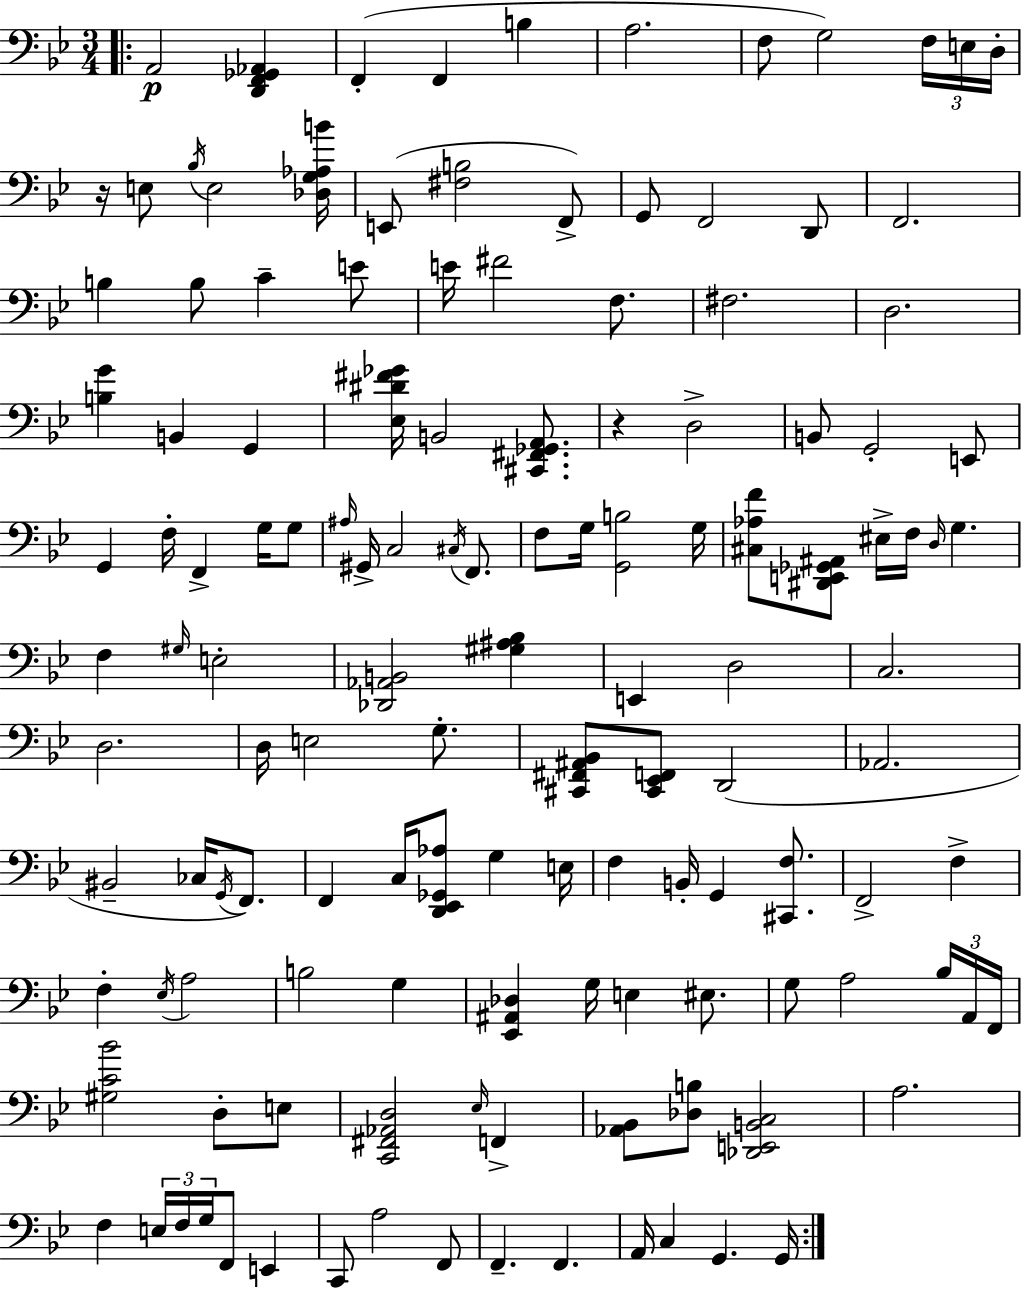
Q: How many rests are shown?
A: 2